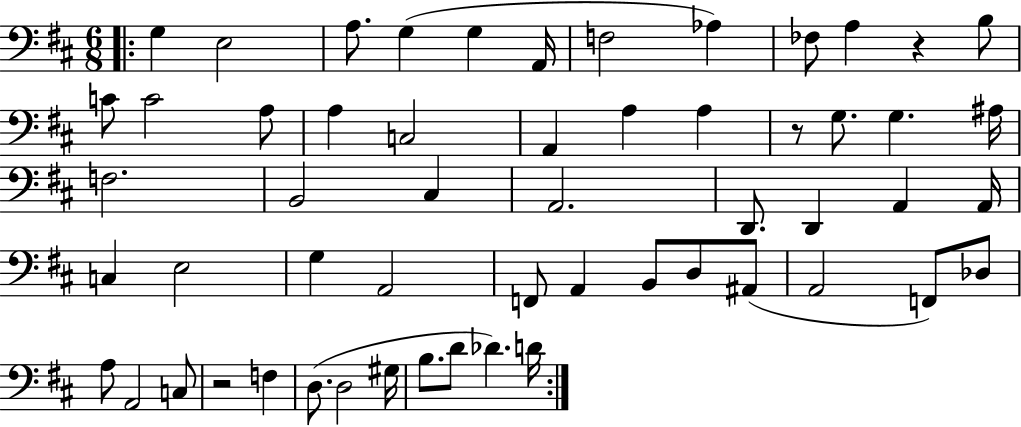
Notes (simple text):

G3/q E3/h A3/e. G3/q G3/q A2/s F3/h Ab3/q Fb3/e A3/q R/q B3/e C4/e C4/h A3/e A3/q C3/h A2/q A3/q A3/q R/e G3/e. G3/q. A#3/s F3/h. B2/h C#3/q A2/h. D2/e. D2/q A2/q A2/s C3/q E3/h G3/q A2/h F2/e A2/q B2/e D3/e A#2/e A2/h F2/e Db3/e A3/e A2/h C3/e R/h F3/q D3/e. D3/h G#3/s B3/e. D4/e Db4/q. D4/s